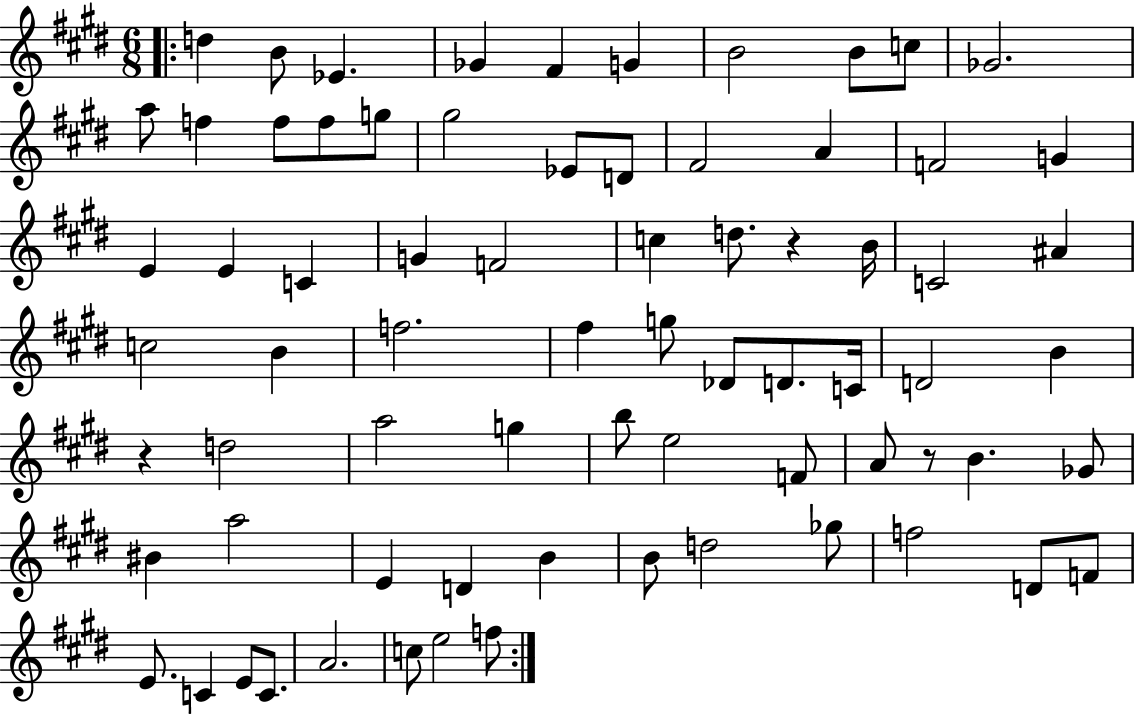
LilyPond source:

{
  \clef treble
  \numericTimeSignature
  \time 6/8
  \key e \major
  \repeat volta 2 { \bar ".|:" d''4 b'8 ees'4. | ges'4 fis'4 g'4 | b'2 b'8 c''8 | ges'2. | \break a''8 f''4 f''8 f''8 g''8 | gis''2 ees'8 d'8 | fis'2 a'4 | f'2 g'4 | \break e'4 e'4 c'4 | g'4 f'2 | c''4 d''8. r4 b'16 | c'2 ais'4 | \break c''2 b'4 | f''2. | fis''4 g''8 des'8 d'8. c'16 | d'2 b'4 | \break r4 d''2 | a''2 g''4 | b''8 e''2 f'8 | a'8 r8 b'4. ges'8 | \break bis'4 a''2 | e'4 d'4 b'4 | b'8 d''2 ges''8 | f''2 d'8 f'8 | \break e'8. c'4 e'8 c'8. | a'2. | c''8 e''2 f''8 | }
}